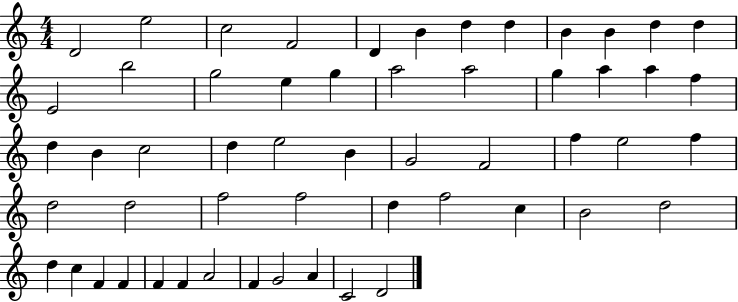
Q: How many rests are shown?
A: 0